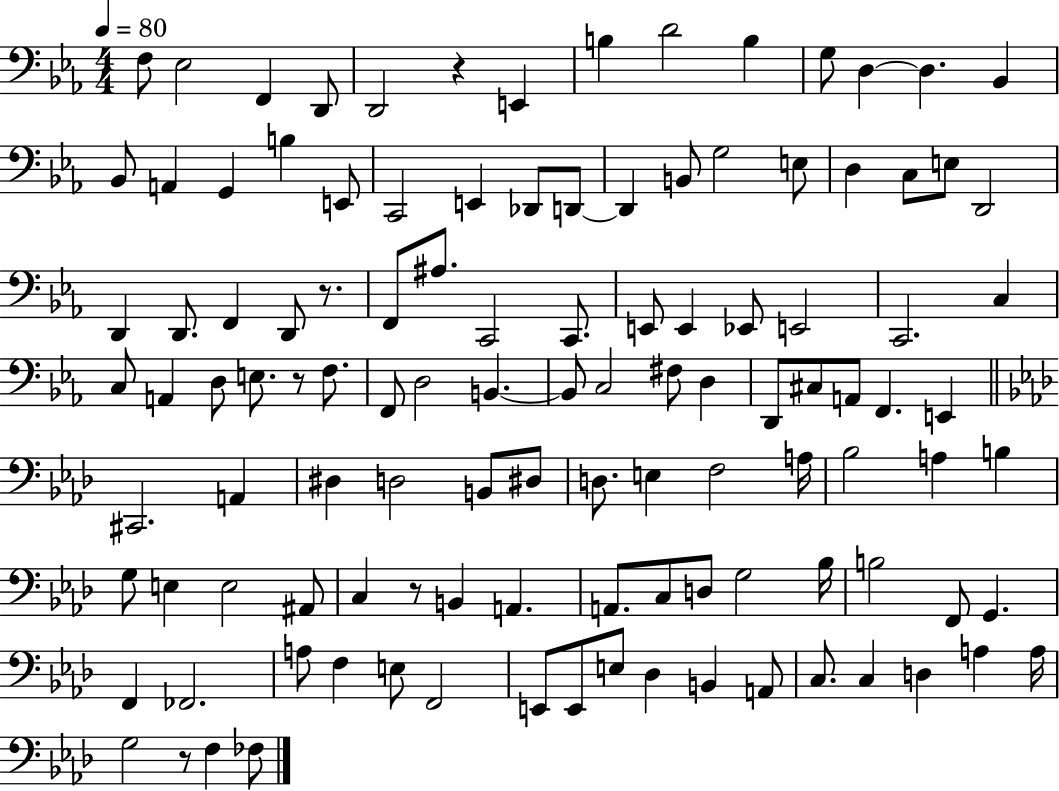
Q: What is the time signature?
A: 4/4